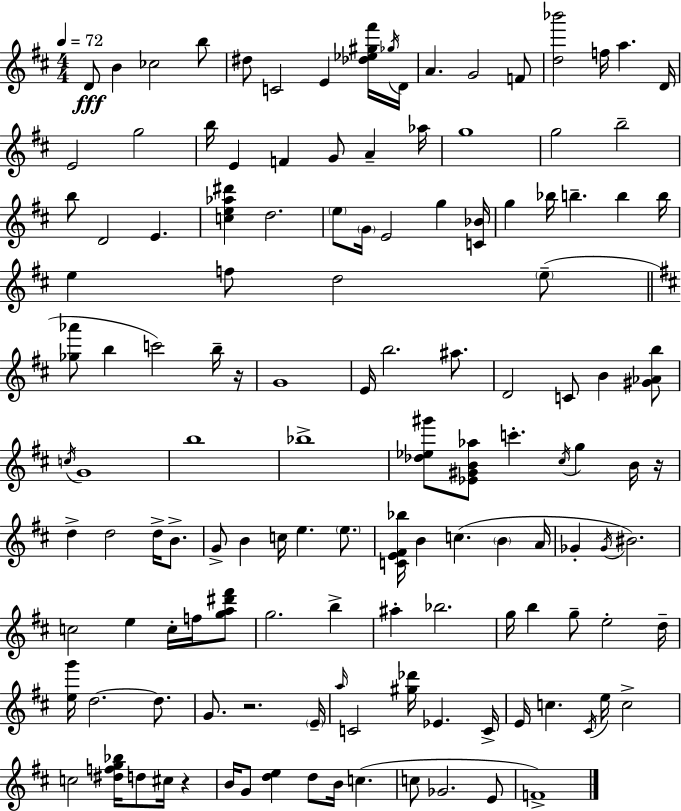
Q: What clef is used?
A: treble